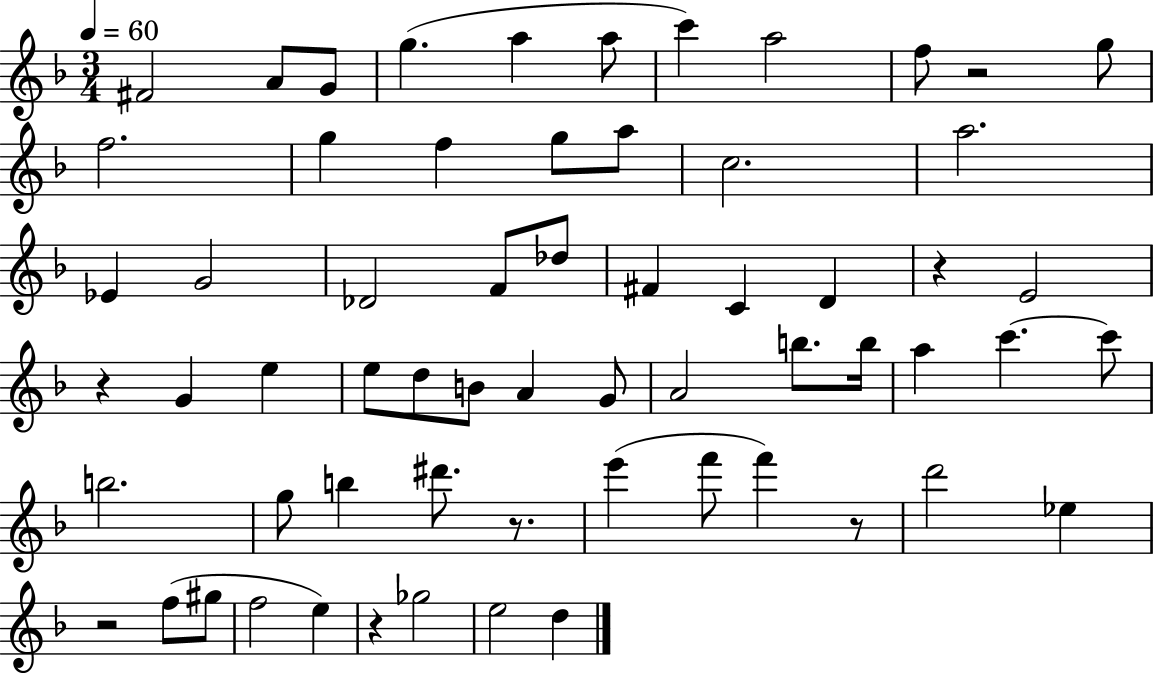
{
  \clef treble
  \numericTimeSignature
  \time 3/4
  \key f \major
  \tempo 4 = 60
  fis'2 a'8 g'8 | g''4.( a''4 a''8 | c'''4) a''2 | f''8 r2 g''8 | \break f''2. | g''4 f''4 g''8 a''8 | c''2. | a''2. | \break ees'4 g'2 | des'2 f'8 des''8 | fis'4 c'4 d'4 | r4 e'2 | \break r4 g'4 e''4 | e''8 d''8 b'8 a'4 g'8 | a'2 b''8. b''16 | a''4 c'''4.~ c'''8 | \break b''2. | g''8 b''4 dis'''8. r8. | e'''4( f'''8 f'''4) r8 | d'''2 ees''4 | \break r2 f''8( gis''8 | f''2 e''4) | r4 ges''2 | e''2 d''4 | \break \bar "|."
}